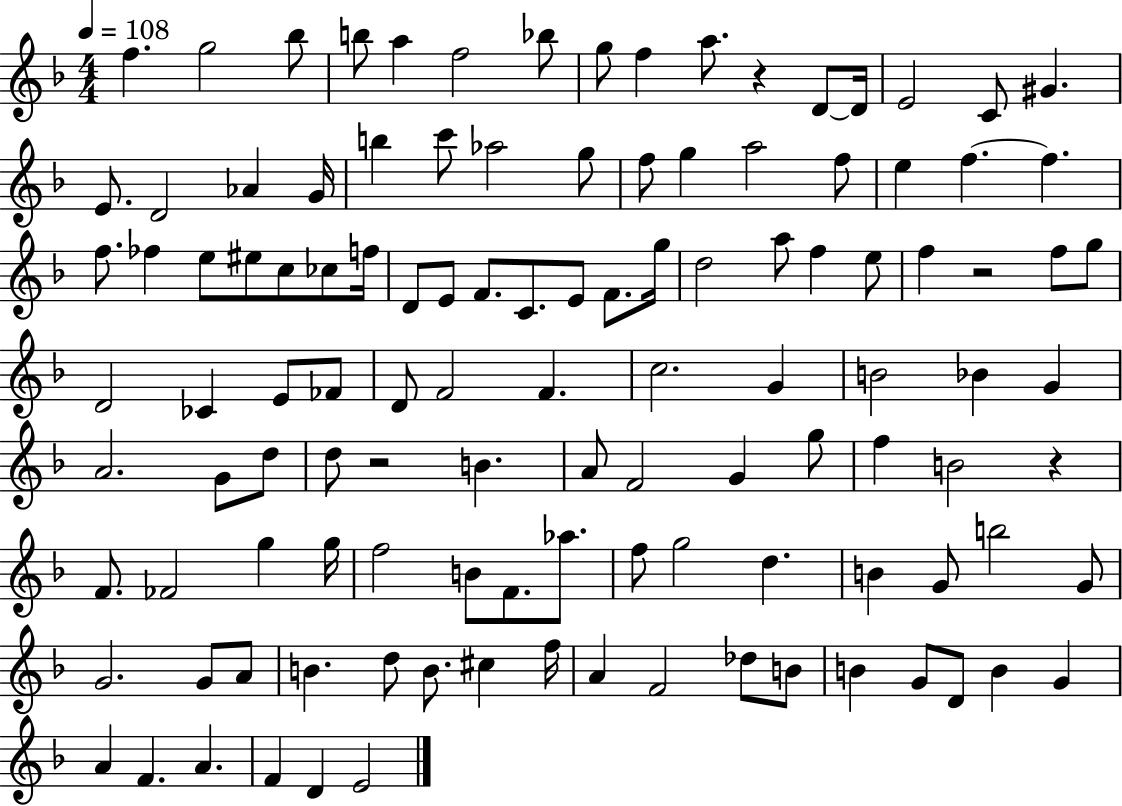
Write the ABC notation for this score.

X:1
T:
M:4/4
L:1/8
Q:1/4=108
K:F
f3 g4 b | =b a2 f4 _b | g f2 a3/2 z2 D- D/2 | E4 C ^G3 |
E3/2 D4 _A2 G/2 | =b2 c' _a4 g | f g2 a4 f | e2 f3- f3 |
f3/2 _f2 e ^e c _c =f/2 | D E F3/2 C3/2 E F3/2 g/2 | d4 a f2 e | f2 z4 f g |
D4 _C2 E _F | D F4 F3 | c6 G2 | =B4 _B2 G2 |
A6 G d | d z4 =B3 | A F4 G2 g | f2 =B4 z2 |
F3/2 _F4 g2 g/2 | f4 =B F3/2 _a3/2 | f g4 d3 | =B2 G =b4 G |
G6 G A | =B3 d =B3/2 ^c2 f/2 | A2 F4 _d =B | =B2 G D =B2 G2 |
A2 F3 A3 | F2 D2 E4 |]